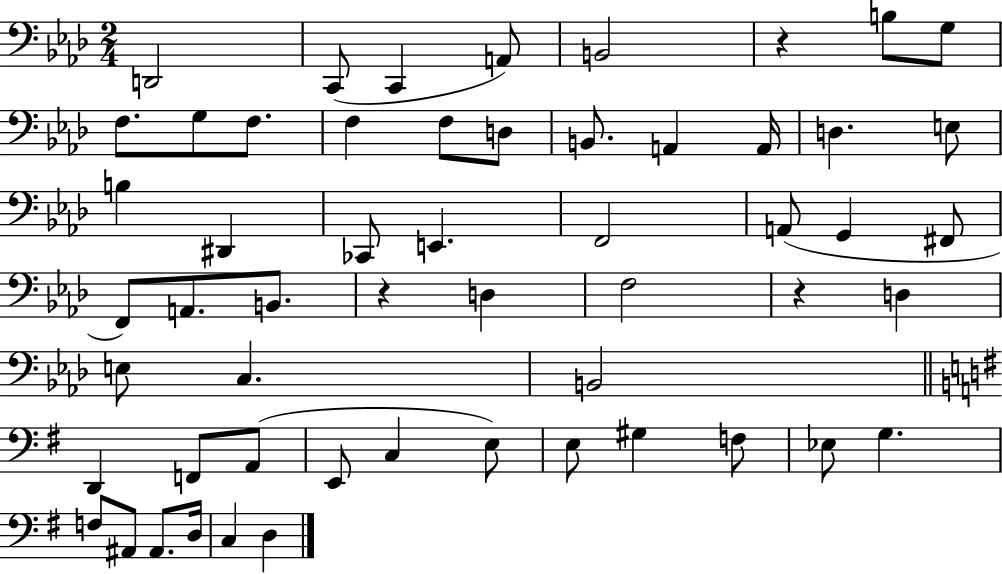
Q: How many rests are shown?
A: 3